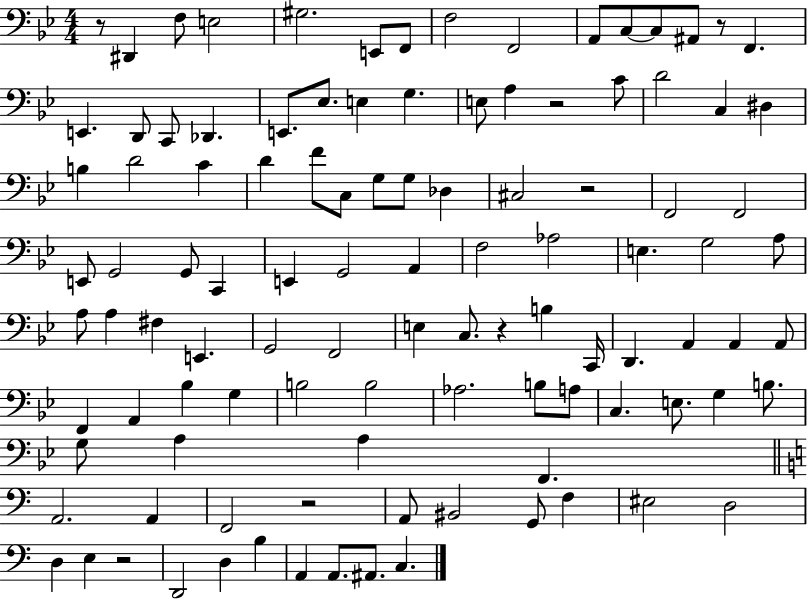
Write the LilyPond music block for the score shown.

{
  \clef bass
  \numericTimeSignature
  \time 4/4
  \key bes \major
  r8 dis,4 f8 e2 | gis2. e,8 f,8 | f2 f,2 | a,8 c8~ c8 ais,8 r8 f,4. | \break e,4. d,8 c,8 des,4. | e,8. ees8. e4 g4. | e8 a4 r2 c'8 | d'2 c4 dis4 | \break b4 d'2 c'4 | d'4 f'8 c8 g8 g8 des4 | cis2 r2 | f,2 f,2 | \break e,8 g,2 g,8 c,4 | e,4 g,2 a,4 | f2 aes2 | e4. g2 a8 | \break a8 a4 fis4 e,4. | g,2 f,2 | e4 c8. r4 b4 c,16 | d,4. a,4 a,4 a,8 | \break f,4 a,4 bes4 g4 | b2 b2 | aes2. b8 a8 | c4. e8. g4 b8. | \break g8 a4 a4 f,4. | \bar "||" \break \key a \minor a,2. a,4 | f,2 r2 | a,8 bis,2 g,8 f4 | eis2 d2 | \break d4 e4 r2 | d,2 d4 b4 | a,4 a,8. ais,8. c4. | \bar "|."
}